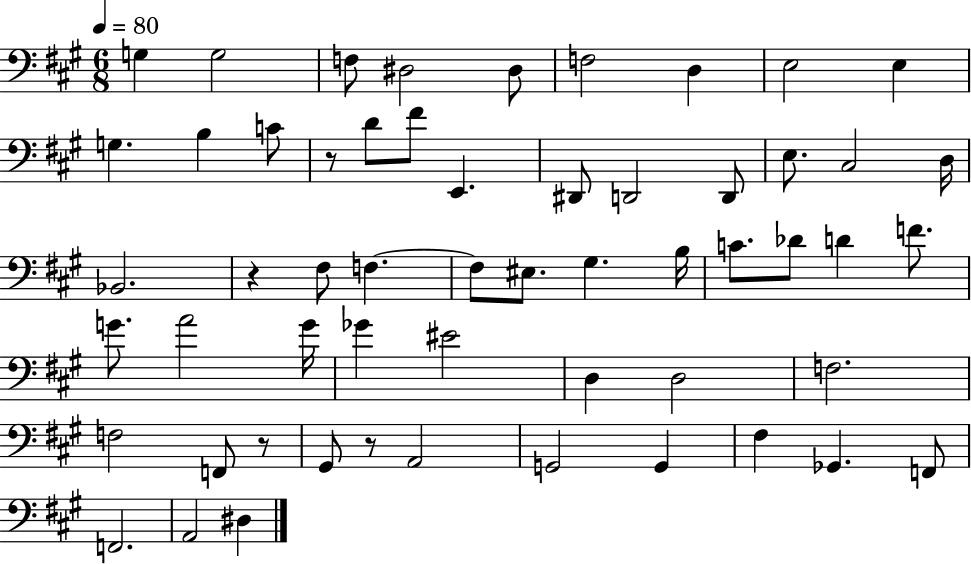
{
  \clef bass
  \numericTimeSignature
  \time 6/8
  \key a \major
  \tempo 4 = 80
  g4 g2 | f8 dis2 dis8 | f2 d4 | e2 e4 | \break g4. b4 c'8 | r8 d'8 fis'8 e,4. | dis,8 d,2 d,8 | e8. cis2 d16 | \break bes,2. | r4 fis8 f4.~ | f8 eis8. gis4. b16 | c'8. des'8 d'4 f'8. | \break g'8. a'2 g'16 | ges'4 eis'2 | d4 d2 | f2. | \break f2 f,8 r8 | gis,8 r8 a,2 | g,2 g,4 | fis4 ges,4. f,8 | \break f,2. | a,2 dis4 | \bar "|."
}